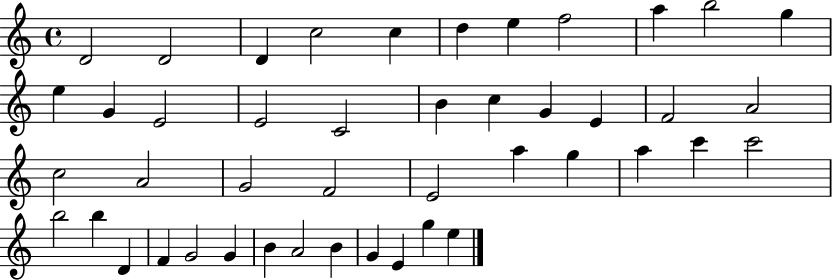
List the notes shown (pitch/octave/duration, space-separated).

D4/h D4/h D4/q C5/h C5/q D5/q E5/q F5/h A5/q B5/h G5/q E5/q G4/q E4/h E4/h C4/h B4/q C5/q G4/q E4/q F4/h A4/h C5/h A4/h G4/h F4/h E4/h A5/q G5/q A5/q C6/q C6/h B5/h B5/q D4/q F4/q G4/h G4/q B4/q A4/h B4/q G4/q E4/q G5/q E5/q